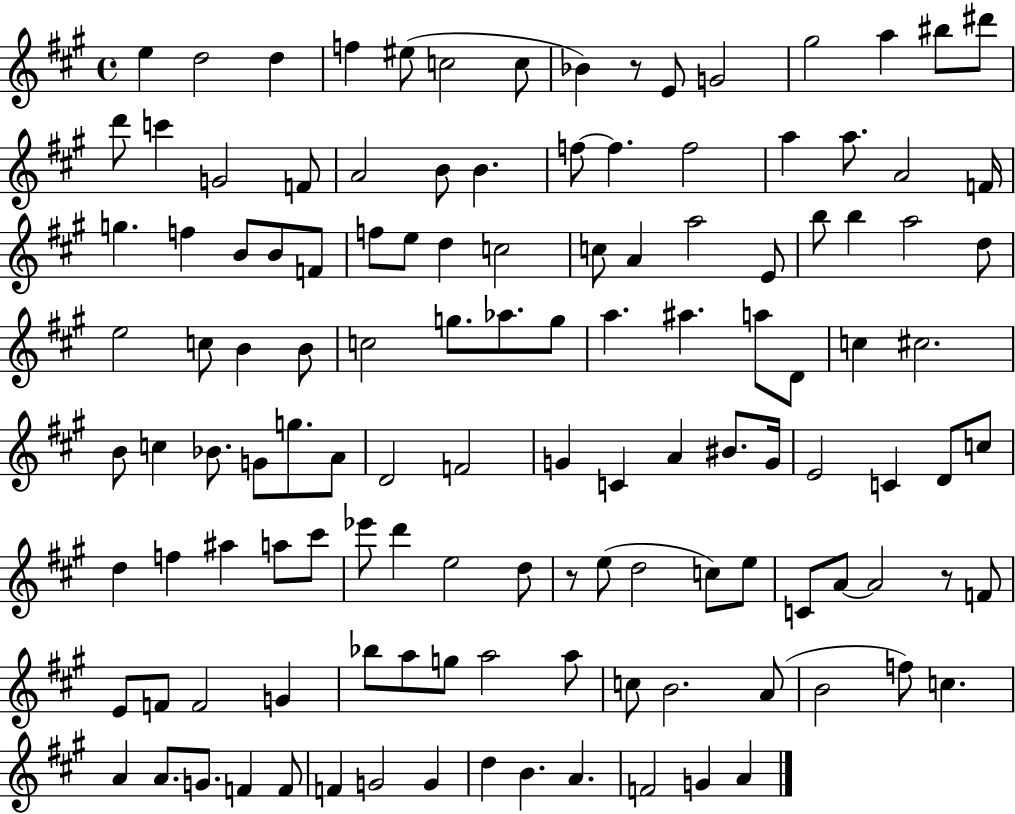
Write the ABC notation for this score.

X:1
T:
M:C
L:1/8
K:A
e2 d4 d2 | =f2 (^e =c4 =c | _B2) z E =G4 | g4 a2 ^b ^d' |
d' =c'2 =G4 =F | A4 B B3 | =f- =f3 =f4 | a2 a3/2 A4 =F/2 |
=g3 =f2 B B =F | =f e d2 =c4 | =c A2 a4 E | b b2 a4 d |
e4 =c B2 B | =c4 =g3/2 _a3/2 =g | a3 ^a3 =a D | =c2 ^c6 |
B =c2 _B3/2 =G =g3/2 A | D4 =F4 | =G2 =C2 A2 ^B3/2 =G/2 | E4 =C2 D =c |
d2 =f2 ^a2 =a c' | _e' d'2 =e4 d | z (e d4 =c) e | =C A- A4 z =F |
E =F =F4 =G2 | _b a =g a4 a | =c B6 (A | B4 =f) =c3 |
A2 A3/2 =G3/2 =F2 =F | =F2 =G4 =G2 | d2 B3 A3 | =F4 =G2 A2 |]